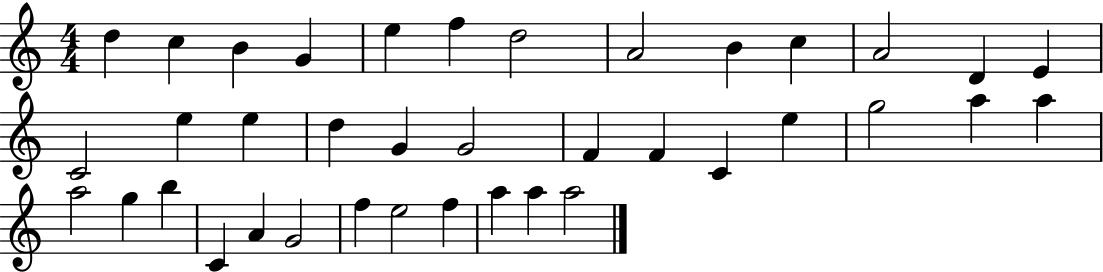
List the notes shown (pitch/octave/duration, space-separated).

D5/q C5/q B4/q G4/q E5/q F5/q D5/h A4/h B4/q C5/q A4/h D4/q E4/q C4/h E5/q E5/q D5/q G4/q G4/h F4/q F4/q C4/q E5/q G5/h A5/q A5/q A5/h G5/q B5/q C4/q A4/q G4/h F5/q E5/h F5/q A5/q A5/q A5/h